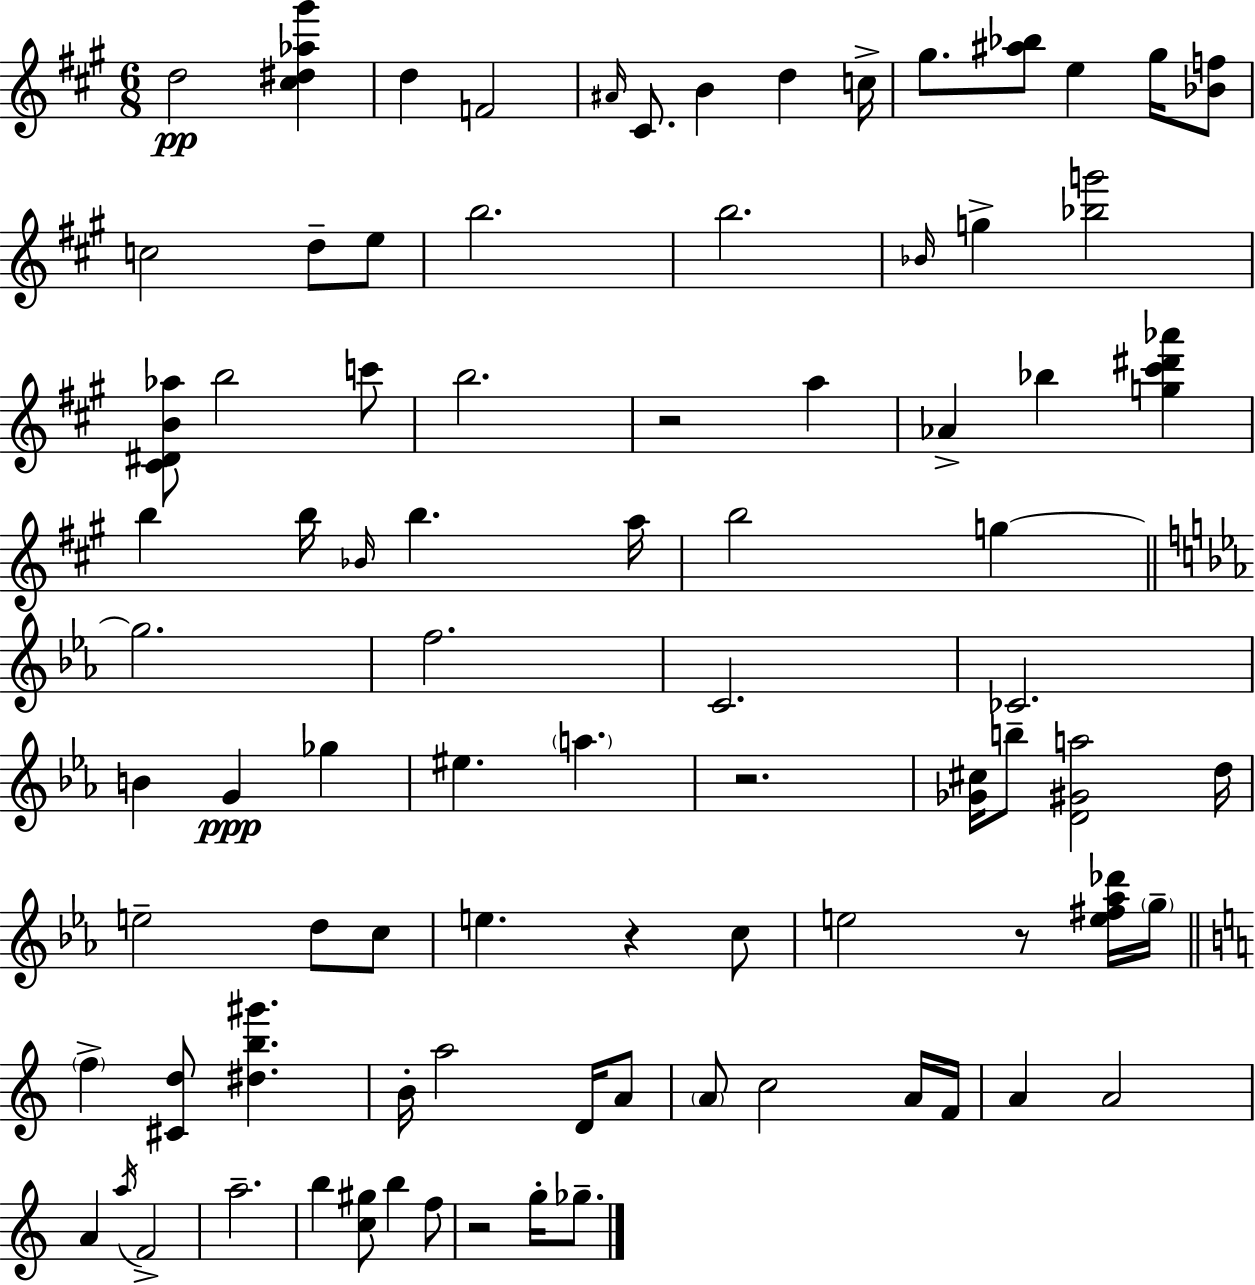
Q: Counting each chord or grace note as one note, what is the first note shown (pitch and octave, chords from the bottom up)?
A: D5